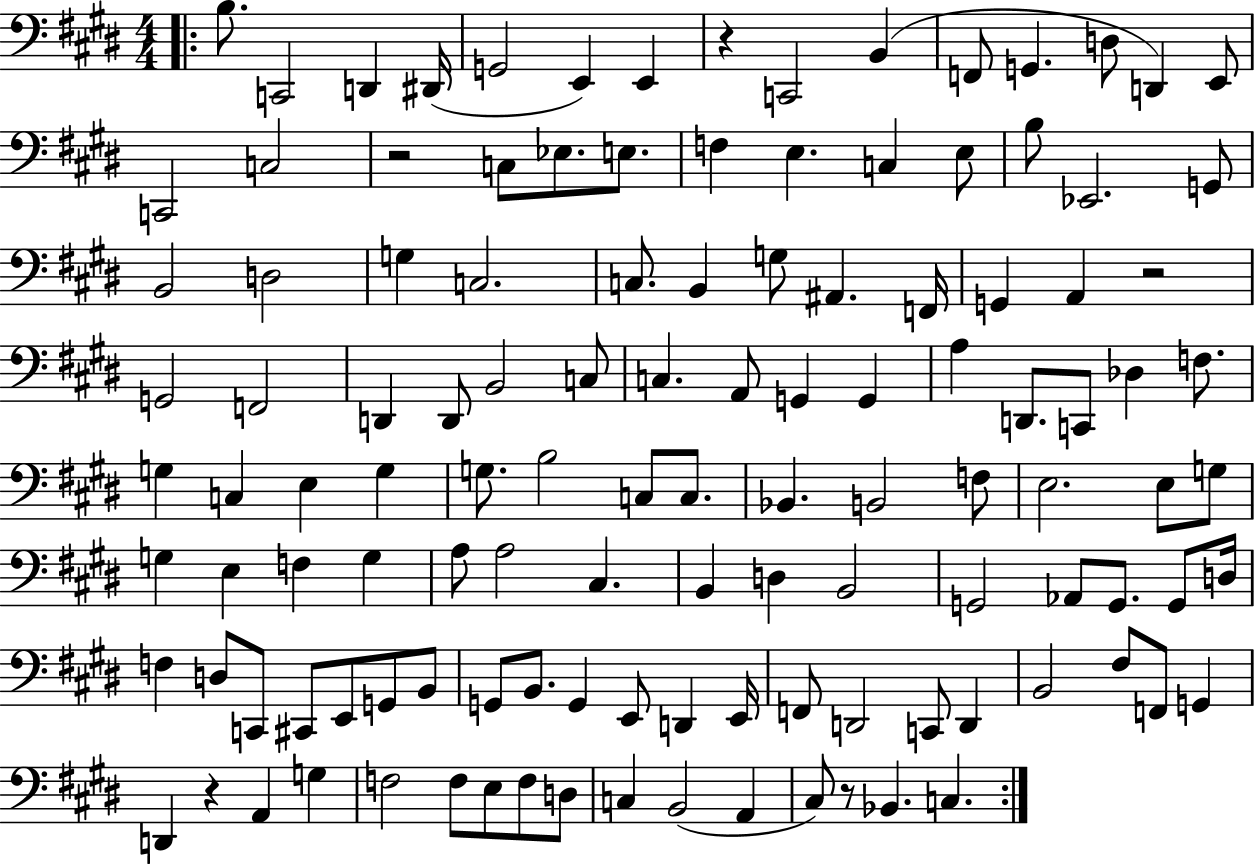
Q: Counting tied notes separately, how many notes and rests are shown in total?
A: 121